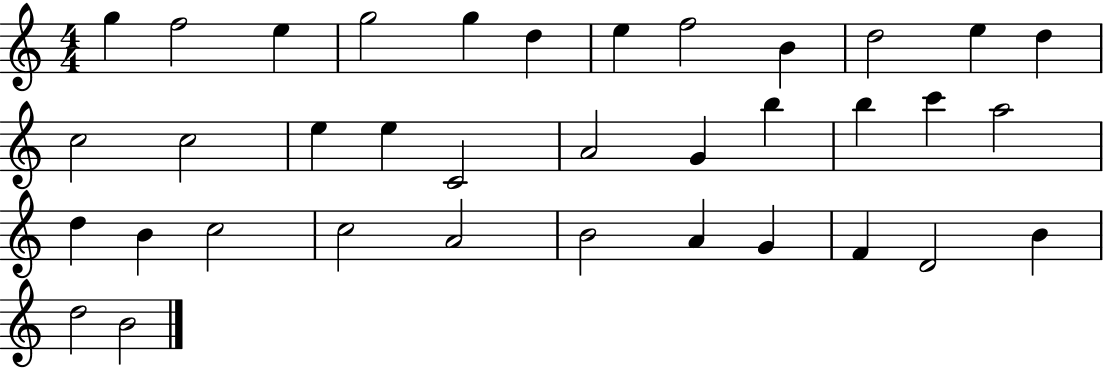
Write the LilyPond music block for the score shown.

{
  \clef treble
  \numericTimeSignature
  \time 4/4
  \key c \major
  g''4 f''2 e''4 | g''2 g''4 d''4 | e''4 f''2 b'4 | d''2 e''4 d''4 | \break c''2 c''2 | e''4 e''4 c'2 | a'2 g'4 b''4 | b''4 c'''4 a''2 | \break d''4 b'4 c''2 | c''2 a'2 | b'2 a'4 g'4 | f'4 d'2 b'4 | \break d''2 b'2 | \bar "|."
}